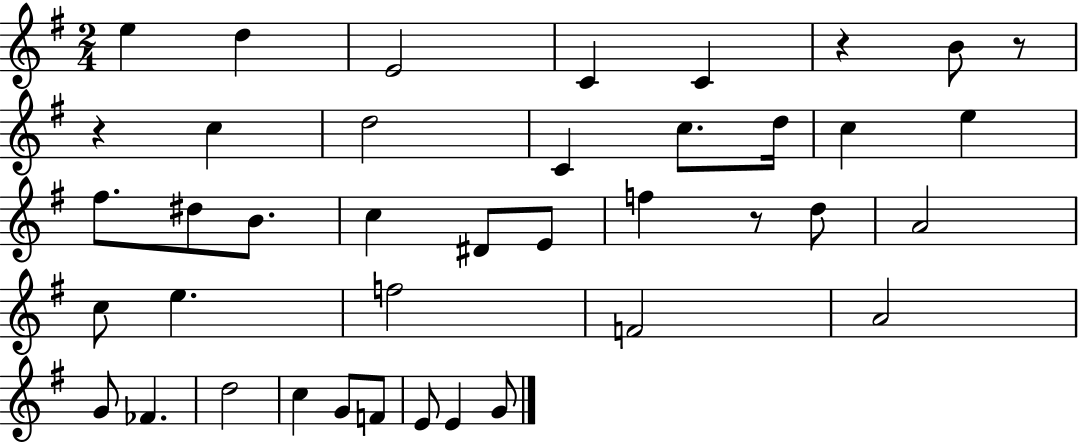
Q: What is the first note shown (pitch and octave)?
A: E5